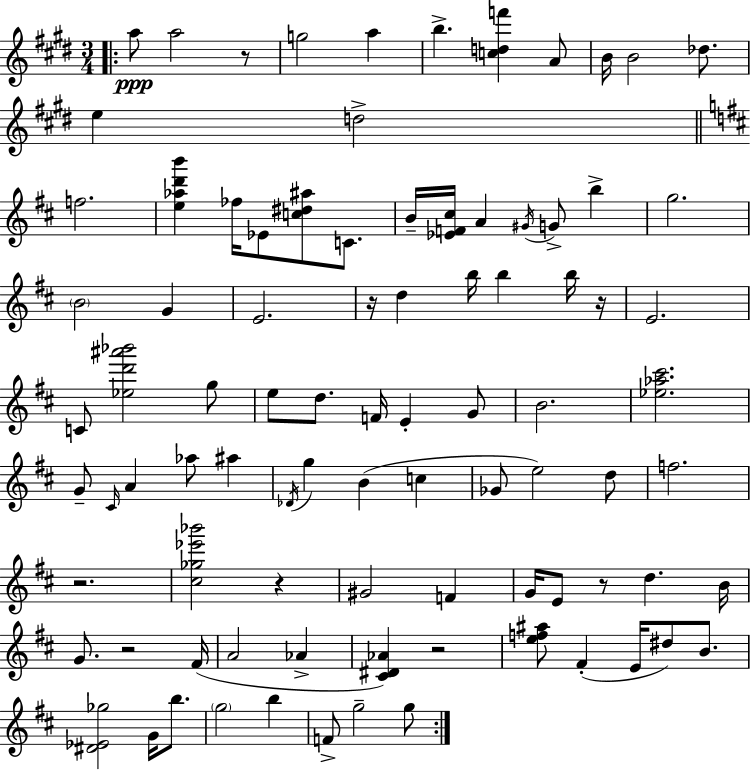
A5/e A5/h R/e G5/h A5/q B5/q. [C5,D5,F6]/q A4/e B4/s B4/h Db5/e. E5/q D5/h F5/h. [E5,Ab5,D6,B6]/q Fb5/s Eb4/e [C5,D#5,A#5]/e C4/e. B4/s [Eb4,F4,C#5]/s A4/q {G#4/s} G4/e B5/q G5/h. B4/h G4/q E4/h. R/s D5/q B5/s B5/q B5/s R/s E4/h. C4/e [Eb5,D6,A#6,Bb6]/h G5/e E5/e D5/e. F4/s E4/q G4/e B4/h. [Eb5,Ab5,C#6]/h. G4/e {C#4/s} A4/q Ab5/e A#5/q {Db4/s} G5/q B4/q C5/q Gb4/e E5/h D5/e F5/h. R/h. [C#5,Gb5,Eb6,Bb6]/h R/q G#4/h F4/q G4/s E4/e R/e D5/q. B4/s G4/e. R/h F#4/s A4/h Ab4/q [C#4,D#4,Ab4]/q R/h [E5,F5,A#5]/e F#4/q E4/s D#5/e B4/e. [D#4,Eb4,Gb5]/h G4/s B5/e. G5/h B5/q F4/e G5/h G5/e